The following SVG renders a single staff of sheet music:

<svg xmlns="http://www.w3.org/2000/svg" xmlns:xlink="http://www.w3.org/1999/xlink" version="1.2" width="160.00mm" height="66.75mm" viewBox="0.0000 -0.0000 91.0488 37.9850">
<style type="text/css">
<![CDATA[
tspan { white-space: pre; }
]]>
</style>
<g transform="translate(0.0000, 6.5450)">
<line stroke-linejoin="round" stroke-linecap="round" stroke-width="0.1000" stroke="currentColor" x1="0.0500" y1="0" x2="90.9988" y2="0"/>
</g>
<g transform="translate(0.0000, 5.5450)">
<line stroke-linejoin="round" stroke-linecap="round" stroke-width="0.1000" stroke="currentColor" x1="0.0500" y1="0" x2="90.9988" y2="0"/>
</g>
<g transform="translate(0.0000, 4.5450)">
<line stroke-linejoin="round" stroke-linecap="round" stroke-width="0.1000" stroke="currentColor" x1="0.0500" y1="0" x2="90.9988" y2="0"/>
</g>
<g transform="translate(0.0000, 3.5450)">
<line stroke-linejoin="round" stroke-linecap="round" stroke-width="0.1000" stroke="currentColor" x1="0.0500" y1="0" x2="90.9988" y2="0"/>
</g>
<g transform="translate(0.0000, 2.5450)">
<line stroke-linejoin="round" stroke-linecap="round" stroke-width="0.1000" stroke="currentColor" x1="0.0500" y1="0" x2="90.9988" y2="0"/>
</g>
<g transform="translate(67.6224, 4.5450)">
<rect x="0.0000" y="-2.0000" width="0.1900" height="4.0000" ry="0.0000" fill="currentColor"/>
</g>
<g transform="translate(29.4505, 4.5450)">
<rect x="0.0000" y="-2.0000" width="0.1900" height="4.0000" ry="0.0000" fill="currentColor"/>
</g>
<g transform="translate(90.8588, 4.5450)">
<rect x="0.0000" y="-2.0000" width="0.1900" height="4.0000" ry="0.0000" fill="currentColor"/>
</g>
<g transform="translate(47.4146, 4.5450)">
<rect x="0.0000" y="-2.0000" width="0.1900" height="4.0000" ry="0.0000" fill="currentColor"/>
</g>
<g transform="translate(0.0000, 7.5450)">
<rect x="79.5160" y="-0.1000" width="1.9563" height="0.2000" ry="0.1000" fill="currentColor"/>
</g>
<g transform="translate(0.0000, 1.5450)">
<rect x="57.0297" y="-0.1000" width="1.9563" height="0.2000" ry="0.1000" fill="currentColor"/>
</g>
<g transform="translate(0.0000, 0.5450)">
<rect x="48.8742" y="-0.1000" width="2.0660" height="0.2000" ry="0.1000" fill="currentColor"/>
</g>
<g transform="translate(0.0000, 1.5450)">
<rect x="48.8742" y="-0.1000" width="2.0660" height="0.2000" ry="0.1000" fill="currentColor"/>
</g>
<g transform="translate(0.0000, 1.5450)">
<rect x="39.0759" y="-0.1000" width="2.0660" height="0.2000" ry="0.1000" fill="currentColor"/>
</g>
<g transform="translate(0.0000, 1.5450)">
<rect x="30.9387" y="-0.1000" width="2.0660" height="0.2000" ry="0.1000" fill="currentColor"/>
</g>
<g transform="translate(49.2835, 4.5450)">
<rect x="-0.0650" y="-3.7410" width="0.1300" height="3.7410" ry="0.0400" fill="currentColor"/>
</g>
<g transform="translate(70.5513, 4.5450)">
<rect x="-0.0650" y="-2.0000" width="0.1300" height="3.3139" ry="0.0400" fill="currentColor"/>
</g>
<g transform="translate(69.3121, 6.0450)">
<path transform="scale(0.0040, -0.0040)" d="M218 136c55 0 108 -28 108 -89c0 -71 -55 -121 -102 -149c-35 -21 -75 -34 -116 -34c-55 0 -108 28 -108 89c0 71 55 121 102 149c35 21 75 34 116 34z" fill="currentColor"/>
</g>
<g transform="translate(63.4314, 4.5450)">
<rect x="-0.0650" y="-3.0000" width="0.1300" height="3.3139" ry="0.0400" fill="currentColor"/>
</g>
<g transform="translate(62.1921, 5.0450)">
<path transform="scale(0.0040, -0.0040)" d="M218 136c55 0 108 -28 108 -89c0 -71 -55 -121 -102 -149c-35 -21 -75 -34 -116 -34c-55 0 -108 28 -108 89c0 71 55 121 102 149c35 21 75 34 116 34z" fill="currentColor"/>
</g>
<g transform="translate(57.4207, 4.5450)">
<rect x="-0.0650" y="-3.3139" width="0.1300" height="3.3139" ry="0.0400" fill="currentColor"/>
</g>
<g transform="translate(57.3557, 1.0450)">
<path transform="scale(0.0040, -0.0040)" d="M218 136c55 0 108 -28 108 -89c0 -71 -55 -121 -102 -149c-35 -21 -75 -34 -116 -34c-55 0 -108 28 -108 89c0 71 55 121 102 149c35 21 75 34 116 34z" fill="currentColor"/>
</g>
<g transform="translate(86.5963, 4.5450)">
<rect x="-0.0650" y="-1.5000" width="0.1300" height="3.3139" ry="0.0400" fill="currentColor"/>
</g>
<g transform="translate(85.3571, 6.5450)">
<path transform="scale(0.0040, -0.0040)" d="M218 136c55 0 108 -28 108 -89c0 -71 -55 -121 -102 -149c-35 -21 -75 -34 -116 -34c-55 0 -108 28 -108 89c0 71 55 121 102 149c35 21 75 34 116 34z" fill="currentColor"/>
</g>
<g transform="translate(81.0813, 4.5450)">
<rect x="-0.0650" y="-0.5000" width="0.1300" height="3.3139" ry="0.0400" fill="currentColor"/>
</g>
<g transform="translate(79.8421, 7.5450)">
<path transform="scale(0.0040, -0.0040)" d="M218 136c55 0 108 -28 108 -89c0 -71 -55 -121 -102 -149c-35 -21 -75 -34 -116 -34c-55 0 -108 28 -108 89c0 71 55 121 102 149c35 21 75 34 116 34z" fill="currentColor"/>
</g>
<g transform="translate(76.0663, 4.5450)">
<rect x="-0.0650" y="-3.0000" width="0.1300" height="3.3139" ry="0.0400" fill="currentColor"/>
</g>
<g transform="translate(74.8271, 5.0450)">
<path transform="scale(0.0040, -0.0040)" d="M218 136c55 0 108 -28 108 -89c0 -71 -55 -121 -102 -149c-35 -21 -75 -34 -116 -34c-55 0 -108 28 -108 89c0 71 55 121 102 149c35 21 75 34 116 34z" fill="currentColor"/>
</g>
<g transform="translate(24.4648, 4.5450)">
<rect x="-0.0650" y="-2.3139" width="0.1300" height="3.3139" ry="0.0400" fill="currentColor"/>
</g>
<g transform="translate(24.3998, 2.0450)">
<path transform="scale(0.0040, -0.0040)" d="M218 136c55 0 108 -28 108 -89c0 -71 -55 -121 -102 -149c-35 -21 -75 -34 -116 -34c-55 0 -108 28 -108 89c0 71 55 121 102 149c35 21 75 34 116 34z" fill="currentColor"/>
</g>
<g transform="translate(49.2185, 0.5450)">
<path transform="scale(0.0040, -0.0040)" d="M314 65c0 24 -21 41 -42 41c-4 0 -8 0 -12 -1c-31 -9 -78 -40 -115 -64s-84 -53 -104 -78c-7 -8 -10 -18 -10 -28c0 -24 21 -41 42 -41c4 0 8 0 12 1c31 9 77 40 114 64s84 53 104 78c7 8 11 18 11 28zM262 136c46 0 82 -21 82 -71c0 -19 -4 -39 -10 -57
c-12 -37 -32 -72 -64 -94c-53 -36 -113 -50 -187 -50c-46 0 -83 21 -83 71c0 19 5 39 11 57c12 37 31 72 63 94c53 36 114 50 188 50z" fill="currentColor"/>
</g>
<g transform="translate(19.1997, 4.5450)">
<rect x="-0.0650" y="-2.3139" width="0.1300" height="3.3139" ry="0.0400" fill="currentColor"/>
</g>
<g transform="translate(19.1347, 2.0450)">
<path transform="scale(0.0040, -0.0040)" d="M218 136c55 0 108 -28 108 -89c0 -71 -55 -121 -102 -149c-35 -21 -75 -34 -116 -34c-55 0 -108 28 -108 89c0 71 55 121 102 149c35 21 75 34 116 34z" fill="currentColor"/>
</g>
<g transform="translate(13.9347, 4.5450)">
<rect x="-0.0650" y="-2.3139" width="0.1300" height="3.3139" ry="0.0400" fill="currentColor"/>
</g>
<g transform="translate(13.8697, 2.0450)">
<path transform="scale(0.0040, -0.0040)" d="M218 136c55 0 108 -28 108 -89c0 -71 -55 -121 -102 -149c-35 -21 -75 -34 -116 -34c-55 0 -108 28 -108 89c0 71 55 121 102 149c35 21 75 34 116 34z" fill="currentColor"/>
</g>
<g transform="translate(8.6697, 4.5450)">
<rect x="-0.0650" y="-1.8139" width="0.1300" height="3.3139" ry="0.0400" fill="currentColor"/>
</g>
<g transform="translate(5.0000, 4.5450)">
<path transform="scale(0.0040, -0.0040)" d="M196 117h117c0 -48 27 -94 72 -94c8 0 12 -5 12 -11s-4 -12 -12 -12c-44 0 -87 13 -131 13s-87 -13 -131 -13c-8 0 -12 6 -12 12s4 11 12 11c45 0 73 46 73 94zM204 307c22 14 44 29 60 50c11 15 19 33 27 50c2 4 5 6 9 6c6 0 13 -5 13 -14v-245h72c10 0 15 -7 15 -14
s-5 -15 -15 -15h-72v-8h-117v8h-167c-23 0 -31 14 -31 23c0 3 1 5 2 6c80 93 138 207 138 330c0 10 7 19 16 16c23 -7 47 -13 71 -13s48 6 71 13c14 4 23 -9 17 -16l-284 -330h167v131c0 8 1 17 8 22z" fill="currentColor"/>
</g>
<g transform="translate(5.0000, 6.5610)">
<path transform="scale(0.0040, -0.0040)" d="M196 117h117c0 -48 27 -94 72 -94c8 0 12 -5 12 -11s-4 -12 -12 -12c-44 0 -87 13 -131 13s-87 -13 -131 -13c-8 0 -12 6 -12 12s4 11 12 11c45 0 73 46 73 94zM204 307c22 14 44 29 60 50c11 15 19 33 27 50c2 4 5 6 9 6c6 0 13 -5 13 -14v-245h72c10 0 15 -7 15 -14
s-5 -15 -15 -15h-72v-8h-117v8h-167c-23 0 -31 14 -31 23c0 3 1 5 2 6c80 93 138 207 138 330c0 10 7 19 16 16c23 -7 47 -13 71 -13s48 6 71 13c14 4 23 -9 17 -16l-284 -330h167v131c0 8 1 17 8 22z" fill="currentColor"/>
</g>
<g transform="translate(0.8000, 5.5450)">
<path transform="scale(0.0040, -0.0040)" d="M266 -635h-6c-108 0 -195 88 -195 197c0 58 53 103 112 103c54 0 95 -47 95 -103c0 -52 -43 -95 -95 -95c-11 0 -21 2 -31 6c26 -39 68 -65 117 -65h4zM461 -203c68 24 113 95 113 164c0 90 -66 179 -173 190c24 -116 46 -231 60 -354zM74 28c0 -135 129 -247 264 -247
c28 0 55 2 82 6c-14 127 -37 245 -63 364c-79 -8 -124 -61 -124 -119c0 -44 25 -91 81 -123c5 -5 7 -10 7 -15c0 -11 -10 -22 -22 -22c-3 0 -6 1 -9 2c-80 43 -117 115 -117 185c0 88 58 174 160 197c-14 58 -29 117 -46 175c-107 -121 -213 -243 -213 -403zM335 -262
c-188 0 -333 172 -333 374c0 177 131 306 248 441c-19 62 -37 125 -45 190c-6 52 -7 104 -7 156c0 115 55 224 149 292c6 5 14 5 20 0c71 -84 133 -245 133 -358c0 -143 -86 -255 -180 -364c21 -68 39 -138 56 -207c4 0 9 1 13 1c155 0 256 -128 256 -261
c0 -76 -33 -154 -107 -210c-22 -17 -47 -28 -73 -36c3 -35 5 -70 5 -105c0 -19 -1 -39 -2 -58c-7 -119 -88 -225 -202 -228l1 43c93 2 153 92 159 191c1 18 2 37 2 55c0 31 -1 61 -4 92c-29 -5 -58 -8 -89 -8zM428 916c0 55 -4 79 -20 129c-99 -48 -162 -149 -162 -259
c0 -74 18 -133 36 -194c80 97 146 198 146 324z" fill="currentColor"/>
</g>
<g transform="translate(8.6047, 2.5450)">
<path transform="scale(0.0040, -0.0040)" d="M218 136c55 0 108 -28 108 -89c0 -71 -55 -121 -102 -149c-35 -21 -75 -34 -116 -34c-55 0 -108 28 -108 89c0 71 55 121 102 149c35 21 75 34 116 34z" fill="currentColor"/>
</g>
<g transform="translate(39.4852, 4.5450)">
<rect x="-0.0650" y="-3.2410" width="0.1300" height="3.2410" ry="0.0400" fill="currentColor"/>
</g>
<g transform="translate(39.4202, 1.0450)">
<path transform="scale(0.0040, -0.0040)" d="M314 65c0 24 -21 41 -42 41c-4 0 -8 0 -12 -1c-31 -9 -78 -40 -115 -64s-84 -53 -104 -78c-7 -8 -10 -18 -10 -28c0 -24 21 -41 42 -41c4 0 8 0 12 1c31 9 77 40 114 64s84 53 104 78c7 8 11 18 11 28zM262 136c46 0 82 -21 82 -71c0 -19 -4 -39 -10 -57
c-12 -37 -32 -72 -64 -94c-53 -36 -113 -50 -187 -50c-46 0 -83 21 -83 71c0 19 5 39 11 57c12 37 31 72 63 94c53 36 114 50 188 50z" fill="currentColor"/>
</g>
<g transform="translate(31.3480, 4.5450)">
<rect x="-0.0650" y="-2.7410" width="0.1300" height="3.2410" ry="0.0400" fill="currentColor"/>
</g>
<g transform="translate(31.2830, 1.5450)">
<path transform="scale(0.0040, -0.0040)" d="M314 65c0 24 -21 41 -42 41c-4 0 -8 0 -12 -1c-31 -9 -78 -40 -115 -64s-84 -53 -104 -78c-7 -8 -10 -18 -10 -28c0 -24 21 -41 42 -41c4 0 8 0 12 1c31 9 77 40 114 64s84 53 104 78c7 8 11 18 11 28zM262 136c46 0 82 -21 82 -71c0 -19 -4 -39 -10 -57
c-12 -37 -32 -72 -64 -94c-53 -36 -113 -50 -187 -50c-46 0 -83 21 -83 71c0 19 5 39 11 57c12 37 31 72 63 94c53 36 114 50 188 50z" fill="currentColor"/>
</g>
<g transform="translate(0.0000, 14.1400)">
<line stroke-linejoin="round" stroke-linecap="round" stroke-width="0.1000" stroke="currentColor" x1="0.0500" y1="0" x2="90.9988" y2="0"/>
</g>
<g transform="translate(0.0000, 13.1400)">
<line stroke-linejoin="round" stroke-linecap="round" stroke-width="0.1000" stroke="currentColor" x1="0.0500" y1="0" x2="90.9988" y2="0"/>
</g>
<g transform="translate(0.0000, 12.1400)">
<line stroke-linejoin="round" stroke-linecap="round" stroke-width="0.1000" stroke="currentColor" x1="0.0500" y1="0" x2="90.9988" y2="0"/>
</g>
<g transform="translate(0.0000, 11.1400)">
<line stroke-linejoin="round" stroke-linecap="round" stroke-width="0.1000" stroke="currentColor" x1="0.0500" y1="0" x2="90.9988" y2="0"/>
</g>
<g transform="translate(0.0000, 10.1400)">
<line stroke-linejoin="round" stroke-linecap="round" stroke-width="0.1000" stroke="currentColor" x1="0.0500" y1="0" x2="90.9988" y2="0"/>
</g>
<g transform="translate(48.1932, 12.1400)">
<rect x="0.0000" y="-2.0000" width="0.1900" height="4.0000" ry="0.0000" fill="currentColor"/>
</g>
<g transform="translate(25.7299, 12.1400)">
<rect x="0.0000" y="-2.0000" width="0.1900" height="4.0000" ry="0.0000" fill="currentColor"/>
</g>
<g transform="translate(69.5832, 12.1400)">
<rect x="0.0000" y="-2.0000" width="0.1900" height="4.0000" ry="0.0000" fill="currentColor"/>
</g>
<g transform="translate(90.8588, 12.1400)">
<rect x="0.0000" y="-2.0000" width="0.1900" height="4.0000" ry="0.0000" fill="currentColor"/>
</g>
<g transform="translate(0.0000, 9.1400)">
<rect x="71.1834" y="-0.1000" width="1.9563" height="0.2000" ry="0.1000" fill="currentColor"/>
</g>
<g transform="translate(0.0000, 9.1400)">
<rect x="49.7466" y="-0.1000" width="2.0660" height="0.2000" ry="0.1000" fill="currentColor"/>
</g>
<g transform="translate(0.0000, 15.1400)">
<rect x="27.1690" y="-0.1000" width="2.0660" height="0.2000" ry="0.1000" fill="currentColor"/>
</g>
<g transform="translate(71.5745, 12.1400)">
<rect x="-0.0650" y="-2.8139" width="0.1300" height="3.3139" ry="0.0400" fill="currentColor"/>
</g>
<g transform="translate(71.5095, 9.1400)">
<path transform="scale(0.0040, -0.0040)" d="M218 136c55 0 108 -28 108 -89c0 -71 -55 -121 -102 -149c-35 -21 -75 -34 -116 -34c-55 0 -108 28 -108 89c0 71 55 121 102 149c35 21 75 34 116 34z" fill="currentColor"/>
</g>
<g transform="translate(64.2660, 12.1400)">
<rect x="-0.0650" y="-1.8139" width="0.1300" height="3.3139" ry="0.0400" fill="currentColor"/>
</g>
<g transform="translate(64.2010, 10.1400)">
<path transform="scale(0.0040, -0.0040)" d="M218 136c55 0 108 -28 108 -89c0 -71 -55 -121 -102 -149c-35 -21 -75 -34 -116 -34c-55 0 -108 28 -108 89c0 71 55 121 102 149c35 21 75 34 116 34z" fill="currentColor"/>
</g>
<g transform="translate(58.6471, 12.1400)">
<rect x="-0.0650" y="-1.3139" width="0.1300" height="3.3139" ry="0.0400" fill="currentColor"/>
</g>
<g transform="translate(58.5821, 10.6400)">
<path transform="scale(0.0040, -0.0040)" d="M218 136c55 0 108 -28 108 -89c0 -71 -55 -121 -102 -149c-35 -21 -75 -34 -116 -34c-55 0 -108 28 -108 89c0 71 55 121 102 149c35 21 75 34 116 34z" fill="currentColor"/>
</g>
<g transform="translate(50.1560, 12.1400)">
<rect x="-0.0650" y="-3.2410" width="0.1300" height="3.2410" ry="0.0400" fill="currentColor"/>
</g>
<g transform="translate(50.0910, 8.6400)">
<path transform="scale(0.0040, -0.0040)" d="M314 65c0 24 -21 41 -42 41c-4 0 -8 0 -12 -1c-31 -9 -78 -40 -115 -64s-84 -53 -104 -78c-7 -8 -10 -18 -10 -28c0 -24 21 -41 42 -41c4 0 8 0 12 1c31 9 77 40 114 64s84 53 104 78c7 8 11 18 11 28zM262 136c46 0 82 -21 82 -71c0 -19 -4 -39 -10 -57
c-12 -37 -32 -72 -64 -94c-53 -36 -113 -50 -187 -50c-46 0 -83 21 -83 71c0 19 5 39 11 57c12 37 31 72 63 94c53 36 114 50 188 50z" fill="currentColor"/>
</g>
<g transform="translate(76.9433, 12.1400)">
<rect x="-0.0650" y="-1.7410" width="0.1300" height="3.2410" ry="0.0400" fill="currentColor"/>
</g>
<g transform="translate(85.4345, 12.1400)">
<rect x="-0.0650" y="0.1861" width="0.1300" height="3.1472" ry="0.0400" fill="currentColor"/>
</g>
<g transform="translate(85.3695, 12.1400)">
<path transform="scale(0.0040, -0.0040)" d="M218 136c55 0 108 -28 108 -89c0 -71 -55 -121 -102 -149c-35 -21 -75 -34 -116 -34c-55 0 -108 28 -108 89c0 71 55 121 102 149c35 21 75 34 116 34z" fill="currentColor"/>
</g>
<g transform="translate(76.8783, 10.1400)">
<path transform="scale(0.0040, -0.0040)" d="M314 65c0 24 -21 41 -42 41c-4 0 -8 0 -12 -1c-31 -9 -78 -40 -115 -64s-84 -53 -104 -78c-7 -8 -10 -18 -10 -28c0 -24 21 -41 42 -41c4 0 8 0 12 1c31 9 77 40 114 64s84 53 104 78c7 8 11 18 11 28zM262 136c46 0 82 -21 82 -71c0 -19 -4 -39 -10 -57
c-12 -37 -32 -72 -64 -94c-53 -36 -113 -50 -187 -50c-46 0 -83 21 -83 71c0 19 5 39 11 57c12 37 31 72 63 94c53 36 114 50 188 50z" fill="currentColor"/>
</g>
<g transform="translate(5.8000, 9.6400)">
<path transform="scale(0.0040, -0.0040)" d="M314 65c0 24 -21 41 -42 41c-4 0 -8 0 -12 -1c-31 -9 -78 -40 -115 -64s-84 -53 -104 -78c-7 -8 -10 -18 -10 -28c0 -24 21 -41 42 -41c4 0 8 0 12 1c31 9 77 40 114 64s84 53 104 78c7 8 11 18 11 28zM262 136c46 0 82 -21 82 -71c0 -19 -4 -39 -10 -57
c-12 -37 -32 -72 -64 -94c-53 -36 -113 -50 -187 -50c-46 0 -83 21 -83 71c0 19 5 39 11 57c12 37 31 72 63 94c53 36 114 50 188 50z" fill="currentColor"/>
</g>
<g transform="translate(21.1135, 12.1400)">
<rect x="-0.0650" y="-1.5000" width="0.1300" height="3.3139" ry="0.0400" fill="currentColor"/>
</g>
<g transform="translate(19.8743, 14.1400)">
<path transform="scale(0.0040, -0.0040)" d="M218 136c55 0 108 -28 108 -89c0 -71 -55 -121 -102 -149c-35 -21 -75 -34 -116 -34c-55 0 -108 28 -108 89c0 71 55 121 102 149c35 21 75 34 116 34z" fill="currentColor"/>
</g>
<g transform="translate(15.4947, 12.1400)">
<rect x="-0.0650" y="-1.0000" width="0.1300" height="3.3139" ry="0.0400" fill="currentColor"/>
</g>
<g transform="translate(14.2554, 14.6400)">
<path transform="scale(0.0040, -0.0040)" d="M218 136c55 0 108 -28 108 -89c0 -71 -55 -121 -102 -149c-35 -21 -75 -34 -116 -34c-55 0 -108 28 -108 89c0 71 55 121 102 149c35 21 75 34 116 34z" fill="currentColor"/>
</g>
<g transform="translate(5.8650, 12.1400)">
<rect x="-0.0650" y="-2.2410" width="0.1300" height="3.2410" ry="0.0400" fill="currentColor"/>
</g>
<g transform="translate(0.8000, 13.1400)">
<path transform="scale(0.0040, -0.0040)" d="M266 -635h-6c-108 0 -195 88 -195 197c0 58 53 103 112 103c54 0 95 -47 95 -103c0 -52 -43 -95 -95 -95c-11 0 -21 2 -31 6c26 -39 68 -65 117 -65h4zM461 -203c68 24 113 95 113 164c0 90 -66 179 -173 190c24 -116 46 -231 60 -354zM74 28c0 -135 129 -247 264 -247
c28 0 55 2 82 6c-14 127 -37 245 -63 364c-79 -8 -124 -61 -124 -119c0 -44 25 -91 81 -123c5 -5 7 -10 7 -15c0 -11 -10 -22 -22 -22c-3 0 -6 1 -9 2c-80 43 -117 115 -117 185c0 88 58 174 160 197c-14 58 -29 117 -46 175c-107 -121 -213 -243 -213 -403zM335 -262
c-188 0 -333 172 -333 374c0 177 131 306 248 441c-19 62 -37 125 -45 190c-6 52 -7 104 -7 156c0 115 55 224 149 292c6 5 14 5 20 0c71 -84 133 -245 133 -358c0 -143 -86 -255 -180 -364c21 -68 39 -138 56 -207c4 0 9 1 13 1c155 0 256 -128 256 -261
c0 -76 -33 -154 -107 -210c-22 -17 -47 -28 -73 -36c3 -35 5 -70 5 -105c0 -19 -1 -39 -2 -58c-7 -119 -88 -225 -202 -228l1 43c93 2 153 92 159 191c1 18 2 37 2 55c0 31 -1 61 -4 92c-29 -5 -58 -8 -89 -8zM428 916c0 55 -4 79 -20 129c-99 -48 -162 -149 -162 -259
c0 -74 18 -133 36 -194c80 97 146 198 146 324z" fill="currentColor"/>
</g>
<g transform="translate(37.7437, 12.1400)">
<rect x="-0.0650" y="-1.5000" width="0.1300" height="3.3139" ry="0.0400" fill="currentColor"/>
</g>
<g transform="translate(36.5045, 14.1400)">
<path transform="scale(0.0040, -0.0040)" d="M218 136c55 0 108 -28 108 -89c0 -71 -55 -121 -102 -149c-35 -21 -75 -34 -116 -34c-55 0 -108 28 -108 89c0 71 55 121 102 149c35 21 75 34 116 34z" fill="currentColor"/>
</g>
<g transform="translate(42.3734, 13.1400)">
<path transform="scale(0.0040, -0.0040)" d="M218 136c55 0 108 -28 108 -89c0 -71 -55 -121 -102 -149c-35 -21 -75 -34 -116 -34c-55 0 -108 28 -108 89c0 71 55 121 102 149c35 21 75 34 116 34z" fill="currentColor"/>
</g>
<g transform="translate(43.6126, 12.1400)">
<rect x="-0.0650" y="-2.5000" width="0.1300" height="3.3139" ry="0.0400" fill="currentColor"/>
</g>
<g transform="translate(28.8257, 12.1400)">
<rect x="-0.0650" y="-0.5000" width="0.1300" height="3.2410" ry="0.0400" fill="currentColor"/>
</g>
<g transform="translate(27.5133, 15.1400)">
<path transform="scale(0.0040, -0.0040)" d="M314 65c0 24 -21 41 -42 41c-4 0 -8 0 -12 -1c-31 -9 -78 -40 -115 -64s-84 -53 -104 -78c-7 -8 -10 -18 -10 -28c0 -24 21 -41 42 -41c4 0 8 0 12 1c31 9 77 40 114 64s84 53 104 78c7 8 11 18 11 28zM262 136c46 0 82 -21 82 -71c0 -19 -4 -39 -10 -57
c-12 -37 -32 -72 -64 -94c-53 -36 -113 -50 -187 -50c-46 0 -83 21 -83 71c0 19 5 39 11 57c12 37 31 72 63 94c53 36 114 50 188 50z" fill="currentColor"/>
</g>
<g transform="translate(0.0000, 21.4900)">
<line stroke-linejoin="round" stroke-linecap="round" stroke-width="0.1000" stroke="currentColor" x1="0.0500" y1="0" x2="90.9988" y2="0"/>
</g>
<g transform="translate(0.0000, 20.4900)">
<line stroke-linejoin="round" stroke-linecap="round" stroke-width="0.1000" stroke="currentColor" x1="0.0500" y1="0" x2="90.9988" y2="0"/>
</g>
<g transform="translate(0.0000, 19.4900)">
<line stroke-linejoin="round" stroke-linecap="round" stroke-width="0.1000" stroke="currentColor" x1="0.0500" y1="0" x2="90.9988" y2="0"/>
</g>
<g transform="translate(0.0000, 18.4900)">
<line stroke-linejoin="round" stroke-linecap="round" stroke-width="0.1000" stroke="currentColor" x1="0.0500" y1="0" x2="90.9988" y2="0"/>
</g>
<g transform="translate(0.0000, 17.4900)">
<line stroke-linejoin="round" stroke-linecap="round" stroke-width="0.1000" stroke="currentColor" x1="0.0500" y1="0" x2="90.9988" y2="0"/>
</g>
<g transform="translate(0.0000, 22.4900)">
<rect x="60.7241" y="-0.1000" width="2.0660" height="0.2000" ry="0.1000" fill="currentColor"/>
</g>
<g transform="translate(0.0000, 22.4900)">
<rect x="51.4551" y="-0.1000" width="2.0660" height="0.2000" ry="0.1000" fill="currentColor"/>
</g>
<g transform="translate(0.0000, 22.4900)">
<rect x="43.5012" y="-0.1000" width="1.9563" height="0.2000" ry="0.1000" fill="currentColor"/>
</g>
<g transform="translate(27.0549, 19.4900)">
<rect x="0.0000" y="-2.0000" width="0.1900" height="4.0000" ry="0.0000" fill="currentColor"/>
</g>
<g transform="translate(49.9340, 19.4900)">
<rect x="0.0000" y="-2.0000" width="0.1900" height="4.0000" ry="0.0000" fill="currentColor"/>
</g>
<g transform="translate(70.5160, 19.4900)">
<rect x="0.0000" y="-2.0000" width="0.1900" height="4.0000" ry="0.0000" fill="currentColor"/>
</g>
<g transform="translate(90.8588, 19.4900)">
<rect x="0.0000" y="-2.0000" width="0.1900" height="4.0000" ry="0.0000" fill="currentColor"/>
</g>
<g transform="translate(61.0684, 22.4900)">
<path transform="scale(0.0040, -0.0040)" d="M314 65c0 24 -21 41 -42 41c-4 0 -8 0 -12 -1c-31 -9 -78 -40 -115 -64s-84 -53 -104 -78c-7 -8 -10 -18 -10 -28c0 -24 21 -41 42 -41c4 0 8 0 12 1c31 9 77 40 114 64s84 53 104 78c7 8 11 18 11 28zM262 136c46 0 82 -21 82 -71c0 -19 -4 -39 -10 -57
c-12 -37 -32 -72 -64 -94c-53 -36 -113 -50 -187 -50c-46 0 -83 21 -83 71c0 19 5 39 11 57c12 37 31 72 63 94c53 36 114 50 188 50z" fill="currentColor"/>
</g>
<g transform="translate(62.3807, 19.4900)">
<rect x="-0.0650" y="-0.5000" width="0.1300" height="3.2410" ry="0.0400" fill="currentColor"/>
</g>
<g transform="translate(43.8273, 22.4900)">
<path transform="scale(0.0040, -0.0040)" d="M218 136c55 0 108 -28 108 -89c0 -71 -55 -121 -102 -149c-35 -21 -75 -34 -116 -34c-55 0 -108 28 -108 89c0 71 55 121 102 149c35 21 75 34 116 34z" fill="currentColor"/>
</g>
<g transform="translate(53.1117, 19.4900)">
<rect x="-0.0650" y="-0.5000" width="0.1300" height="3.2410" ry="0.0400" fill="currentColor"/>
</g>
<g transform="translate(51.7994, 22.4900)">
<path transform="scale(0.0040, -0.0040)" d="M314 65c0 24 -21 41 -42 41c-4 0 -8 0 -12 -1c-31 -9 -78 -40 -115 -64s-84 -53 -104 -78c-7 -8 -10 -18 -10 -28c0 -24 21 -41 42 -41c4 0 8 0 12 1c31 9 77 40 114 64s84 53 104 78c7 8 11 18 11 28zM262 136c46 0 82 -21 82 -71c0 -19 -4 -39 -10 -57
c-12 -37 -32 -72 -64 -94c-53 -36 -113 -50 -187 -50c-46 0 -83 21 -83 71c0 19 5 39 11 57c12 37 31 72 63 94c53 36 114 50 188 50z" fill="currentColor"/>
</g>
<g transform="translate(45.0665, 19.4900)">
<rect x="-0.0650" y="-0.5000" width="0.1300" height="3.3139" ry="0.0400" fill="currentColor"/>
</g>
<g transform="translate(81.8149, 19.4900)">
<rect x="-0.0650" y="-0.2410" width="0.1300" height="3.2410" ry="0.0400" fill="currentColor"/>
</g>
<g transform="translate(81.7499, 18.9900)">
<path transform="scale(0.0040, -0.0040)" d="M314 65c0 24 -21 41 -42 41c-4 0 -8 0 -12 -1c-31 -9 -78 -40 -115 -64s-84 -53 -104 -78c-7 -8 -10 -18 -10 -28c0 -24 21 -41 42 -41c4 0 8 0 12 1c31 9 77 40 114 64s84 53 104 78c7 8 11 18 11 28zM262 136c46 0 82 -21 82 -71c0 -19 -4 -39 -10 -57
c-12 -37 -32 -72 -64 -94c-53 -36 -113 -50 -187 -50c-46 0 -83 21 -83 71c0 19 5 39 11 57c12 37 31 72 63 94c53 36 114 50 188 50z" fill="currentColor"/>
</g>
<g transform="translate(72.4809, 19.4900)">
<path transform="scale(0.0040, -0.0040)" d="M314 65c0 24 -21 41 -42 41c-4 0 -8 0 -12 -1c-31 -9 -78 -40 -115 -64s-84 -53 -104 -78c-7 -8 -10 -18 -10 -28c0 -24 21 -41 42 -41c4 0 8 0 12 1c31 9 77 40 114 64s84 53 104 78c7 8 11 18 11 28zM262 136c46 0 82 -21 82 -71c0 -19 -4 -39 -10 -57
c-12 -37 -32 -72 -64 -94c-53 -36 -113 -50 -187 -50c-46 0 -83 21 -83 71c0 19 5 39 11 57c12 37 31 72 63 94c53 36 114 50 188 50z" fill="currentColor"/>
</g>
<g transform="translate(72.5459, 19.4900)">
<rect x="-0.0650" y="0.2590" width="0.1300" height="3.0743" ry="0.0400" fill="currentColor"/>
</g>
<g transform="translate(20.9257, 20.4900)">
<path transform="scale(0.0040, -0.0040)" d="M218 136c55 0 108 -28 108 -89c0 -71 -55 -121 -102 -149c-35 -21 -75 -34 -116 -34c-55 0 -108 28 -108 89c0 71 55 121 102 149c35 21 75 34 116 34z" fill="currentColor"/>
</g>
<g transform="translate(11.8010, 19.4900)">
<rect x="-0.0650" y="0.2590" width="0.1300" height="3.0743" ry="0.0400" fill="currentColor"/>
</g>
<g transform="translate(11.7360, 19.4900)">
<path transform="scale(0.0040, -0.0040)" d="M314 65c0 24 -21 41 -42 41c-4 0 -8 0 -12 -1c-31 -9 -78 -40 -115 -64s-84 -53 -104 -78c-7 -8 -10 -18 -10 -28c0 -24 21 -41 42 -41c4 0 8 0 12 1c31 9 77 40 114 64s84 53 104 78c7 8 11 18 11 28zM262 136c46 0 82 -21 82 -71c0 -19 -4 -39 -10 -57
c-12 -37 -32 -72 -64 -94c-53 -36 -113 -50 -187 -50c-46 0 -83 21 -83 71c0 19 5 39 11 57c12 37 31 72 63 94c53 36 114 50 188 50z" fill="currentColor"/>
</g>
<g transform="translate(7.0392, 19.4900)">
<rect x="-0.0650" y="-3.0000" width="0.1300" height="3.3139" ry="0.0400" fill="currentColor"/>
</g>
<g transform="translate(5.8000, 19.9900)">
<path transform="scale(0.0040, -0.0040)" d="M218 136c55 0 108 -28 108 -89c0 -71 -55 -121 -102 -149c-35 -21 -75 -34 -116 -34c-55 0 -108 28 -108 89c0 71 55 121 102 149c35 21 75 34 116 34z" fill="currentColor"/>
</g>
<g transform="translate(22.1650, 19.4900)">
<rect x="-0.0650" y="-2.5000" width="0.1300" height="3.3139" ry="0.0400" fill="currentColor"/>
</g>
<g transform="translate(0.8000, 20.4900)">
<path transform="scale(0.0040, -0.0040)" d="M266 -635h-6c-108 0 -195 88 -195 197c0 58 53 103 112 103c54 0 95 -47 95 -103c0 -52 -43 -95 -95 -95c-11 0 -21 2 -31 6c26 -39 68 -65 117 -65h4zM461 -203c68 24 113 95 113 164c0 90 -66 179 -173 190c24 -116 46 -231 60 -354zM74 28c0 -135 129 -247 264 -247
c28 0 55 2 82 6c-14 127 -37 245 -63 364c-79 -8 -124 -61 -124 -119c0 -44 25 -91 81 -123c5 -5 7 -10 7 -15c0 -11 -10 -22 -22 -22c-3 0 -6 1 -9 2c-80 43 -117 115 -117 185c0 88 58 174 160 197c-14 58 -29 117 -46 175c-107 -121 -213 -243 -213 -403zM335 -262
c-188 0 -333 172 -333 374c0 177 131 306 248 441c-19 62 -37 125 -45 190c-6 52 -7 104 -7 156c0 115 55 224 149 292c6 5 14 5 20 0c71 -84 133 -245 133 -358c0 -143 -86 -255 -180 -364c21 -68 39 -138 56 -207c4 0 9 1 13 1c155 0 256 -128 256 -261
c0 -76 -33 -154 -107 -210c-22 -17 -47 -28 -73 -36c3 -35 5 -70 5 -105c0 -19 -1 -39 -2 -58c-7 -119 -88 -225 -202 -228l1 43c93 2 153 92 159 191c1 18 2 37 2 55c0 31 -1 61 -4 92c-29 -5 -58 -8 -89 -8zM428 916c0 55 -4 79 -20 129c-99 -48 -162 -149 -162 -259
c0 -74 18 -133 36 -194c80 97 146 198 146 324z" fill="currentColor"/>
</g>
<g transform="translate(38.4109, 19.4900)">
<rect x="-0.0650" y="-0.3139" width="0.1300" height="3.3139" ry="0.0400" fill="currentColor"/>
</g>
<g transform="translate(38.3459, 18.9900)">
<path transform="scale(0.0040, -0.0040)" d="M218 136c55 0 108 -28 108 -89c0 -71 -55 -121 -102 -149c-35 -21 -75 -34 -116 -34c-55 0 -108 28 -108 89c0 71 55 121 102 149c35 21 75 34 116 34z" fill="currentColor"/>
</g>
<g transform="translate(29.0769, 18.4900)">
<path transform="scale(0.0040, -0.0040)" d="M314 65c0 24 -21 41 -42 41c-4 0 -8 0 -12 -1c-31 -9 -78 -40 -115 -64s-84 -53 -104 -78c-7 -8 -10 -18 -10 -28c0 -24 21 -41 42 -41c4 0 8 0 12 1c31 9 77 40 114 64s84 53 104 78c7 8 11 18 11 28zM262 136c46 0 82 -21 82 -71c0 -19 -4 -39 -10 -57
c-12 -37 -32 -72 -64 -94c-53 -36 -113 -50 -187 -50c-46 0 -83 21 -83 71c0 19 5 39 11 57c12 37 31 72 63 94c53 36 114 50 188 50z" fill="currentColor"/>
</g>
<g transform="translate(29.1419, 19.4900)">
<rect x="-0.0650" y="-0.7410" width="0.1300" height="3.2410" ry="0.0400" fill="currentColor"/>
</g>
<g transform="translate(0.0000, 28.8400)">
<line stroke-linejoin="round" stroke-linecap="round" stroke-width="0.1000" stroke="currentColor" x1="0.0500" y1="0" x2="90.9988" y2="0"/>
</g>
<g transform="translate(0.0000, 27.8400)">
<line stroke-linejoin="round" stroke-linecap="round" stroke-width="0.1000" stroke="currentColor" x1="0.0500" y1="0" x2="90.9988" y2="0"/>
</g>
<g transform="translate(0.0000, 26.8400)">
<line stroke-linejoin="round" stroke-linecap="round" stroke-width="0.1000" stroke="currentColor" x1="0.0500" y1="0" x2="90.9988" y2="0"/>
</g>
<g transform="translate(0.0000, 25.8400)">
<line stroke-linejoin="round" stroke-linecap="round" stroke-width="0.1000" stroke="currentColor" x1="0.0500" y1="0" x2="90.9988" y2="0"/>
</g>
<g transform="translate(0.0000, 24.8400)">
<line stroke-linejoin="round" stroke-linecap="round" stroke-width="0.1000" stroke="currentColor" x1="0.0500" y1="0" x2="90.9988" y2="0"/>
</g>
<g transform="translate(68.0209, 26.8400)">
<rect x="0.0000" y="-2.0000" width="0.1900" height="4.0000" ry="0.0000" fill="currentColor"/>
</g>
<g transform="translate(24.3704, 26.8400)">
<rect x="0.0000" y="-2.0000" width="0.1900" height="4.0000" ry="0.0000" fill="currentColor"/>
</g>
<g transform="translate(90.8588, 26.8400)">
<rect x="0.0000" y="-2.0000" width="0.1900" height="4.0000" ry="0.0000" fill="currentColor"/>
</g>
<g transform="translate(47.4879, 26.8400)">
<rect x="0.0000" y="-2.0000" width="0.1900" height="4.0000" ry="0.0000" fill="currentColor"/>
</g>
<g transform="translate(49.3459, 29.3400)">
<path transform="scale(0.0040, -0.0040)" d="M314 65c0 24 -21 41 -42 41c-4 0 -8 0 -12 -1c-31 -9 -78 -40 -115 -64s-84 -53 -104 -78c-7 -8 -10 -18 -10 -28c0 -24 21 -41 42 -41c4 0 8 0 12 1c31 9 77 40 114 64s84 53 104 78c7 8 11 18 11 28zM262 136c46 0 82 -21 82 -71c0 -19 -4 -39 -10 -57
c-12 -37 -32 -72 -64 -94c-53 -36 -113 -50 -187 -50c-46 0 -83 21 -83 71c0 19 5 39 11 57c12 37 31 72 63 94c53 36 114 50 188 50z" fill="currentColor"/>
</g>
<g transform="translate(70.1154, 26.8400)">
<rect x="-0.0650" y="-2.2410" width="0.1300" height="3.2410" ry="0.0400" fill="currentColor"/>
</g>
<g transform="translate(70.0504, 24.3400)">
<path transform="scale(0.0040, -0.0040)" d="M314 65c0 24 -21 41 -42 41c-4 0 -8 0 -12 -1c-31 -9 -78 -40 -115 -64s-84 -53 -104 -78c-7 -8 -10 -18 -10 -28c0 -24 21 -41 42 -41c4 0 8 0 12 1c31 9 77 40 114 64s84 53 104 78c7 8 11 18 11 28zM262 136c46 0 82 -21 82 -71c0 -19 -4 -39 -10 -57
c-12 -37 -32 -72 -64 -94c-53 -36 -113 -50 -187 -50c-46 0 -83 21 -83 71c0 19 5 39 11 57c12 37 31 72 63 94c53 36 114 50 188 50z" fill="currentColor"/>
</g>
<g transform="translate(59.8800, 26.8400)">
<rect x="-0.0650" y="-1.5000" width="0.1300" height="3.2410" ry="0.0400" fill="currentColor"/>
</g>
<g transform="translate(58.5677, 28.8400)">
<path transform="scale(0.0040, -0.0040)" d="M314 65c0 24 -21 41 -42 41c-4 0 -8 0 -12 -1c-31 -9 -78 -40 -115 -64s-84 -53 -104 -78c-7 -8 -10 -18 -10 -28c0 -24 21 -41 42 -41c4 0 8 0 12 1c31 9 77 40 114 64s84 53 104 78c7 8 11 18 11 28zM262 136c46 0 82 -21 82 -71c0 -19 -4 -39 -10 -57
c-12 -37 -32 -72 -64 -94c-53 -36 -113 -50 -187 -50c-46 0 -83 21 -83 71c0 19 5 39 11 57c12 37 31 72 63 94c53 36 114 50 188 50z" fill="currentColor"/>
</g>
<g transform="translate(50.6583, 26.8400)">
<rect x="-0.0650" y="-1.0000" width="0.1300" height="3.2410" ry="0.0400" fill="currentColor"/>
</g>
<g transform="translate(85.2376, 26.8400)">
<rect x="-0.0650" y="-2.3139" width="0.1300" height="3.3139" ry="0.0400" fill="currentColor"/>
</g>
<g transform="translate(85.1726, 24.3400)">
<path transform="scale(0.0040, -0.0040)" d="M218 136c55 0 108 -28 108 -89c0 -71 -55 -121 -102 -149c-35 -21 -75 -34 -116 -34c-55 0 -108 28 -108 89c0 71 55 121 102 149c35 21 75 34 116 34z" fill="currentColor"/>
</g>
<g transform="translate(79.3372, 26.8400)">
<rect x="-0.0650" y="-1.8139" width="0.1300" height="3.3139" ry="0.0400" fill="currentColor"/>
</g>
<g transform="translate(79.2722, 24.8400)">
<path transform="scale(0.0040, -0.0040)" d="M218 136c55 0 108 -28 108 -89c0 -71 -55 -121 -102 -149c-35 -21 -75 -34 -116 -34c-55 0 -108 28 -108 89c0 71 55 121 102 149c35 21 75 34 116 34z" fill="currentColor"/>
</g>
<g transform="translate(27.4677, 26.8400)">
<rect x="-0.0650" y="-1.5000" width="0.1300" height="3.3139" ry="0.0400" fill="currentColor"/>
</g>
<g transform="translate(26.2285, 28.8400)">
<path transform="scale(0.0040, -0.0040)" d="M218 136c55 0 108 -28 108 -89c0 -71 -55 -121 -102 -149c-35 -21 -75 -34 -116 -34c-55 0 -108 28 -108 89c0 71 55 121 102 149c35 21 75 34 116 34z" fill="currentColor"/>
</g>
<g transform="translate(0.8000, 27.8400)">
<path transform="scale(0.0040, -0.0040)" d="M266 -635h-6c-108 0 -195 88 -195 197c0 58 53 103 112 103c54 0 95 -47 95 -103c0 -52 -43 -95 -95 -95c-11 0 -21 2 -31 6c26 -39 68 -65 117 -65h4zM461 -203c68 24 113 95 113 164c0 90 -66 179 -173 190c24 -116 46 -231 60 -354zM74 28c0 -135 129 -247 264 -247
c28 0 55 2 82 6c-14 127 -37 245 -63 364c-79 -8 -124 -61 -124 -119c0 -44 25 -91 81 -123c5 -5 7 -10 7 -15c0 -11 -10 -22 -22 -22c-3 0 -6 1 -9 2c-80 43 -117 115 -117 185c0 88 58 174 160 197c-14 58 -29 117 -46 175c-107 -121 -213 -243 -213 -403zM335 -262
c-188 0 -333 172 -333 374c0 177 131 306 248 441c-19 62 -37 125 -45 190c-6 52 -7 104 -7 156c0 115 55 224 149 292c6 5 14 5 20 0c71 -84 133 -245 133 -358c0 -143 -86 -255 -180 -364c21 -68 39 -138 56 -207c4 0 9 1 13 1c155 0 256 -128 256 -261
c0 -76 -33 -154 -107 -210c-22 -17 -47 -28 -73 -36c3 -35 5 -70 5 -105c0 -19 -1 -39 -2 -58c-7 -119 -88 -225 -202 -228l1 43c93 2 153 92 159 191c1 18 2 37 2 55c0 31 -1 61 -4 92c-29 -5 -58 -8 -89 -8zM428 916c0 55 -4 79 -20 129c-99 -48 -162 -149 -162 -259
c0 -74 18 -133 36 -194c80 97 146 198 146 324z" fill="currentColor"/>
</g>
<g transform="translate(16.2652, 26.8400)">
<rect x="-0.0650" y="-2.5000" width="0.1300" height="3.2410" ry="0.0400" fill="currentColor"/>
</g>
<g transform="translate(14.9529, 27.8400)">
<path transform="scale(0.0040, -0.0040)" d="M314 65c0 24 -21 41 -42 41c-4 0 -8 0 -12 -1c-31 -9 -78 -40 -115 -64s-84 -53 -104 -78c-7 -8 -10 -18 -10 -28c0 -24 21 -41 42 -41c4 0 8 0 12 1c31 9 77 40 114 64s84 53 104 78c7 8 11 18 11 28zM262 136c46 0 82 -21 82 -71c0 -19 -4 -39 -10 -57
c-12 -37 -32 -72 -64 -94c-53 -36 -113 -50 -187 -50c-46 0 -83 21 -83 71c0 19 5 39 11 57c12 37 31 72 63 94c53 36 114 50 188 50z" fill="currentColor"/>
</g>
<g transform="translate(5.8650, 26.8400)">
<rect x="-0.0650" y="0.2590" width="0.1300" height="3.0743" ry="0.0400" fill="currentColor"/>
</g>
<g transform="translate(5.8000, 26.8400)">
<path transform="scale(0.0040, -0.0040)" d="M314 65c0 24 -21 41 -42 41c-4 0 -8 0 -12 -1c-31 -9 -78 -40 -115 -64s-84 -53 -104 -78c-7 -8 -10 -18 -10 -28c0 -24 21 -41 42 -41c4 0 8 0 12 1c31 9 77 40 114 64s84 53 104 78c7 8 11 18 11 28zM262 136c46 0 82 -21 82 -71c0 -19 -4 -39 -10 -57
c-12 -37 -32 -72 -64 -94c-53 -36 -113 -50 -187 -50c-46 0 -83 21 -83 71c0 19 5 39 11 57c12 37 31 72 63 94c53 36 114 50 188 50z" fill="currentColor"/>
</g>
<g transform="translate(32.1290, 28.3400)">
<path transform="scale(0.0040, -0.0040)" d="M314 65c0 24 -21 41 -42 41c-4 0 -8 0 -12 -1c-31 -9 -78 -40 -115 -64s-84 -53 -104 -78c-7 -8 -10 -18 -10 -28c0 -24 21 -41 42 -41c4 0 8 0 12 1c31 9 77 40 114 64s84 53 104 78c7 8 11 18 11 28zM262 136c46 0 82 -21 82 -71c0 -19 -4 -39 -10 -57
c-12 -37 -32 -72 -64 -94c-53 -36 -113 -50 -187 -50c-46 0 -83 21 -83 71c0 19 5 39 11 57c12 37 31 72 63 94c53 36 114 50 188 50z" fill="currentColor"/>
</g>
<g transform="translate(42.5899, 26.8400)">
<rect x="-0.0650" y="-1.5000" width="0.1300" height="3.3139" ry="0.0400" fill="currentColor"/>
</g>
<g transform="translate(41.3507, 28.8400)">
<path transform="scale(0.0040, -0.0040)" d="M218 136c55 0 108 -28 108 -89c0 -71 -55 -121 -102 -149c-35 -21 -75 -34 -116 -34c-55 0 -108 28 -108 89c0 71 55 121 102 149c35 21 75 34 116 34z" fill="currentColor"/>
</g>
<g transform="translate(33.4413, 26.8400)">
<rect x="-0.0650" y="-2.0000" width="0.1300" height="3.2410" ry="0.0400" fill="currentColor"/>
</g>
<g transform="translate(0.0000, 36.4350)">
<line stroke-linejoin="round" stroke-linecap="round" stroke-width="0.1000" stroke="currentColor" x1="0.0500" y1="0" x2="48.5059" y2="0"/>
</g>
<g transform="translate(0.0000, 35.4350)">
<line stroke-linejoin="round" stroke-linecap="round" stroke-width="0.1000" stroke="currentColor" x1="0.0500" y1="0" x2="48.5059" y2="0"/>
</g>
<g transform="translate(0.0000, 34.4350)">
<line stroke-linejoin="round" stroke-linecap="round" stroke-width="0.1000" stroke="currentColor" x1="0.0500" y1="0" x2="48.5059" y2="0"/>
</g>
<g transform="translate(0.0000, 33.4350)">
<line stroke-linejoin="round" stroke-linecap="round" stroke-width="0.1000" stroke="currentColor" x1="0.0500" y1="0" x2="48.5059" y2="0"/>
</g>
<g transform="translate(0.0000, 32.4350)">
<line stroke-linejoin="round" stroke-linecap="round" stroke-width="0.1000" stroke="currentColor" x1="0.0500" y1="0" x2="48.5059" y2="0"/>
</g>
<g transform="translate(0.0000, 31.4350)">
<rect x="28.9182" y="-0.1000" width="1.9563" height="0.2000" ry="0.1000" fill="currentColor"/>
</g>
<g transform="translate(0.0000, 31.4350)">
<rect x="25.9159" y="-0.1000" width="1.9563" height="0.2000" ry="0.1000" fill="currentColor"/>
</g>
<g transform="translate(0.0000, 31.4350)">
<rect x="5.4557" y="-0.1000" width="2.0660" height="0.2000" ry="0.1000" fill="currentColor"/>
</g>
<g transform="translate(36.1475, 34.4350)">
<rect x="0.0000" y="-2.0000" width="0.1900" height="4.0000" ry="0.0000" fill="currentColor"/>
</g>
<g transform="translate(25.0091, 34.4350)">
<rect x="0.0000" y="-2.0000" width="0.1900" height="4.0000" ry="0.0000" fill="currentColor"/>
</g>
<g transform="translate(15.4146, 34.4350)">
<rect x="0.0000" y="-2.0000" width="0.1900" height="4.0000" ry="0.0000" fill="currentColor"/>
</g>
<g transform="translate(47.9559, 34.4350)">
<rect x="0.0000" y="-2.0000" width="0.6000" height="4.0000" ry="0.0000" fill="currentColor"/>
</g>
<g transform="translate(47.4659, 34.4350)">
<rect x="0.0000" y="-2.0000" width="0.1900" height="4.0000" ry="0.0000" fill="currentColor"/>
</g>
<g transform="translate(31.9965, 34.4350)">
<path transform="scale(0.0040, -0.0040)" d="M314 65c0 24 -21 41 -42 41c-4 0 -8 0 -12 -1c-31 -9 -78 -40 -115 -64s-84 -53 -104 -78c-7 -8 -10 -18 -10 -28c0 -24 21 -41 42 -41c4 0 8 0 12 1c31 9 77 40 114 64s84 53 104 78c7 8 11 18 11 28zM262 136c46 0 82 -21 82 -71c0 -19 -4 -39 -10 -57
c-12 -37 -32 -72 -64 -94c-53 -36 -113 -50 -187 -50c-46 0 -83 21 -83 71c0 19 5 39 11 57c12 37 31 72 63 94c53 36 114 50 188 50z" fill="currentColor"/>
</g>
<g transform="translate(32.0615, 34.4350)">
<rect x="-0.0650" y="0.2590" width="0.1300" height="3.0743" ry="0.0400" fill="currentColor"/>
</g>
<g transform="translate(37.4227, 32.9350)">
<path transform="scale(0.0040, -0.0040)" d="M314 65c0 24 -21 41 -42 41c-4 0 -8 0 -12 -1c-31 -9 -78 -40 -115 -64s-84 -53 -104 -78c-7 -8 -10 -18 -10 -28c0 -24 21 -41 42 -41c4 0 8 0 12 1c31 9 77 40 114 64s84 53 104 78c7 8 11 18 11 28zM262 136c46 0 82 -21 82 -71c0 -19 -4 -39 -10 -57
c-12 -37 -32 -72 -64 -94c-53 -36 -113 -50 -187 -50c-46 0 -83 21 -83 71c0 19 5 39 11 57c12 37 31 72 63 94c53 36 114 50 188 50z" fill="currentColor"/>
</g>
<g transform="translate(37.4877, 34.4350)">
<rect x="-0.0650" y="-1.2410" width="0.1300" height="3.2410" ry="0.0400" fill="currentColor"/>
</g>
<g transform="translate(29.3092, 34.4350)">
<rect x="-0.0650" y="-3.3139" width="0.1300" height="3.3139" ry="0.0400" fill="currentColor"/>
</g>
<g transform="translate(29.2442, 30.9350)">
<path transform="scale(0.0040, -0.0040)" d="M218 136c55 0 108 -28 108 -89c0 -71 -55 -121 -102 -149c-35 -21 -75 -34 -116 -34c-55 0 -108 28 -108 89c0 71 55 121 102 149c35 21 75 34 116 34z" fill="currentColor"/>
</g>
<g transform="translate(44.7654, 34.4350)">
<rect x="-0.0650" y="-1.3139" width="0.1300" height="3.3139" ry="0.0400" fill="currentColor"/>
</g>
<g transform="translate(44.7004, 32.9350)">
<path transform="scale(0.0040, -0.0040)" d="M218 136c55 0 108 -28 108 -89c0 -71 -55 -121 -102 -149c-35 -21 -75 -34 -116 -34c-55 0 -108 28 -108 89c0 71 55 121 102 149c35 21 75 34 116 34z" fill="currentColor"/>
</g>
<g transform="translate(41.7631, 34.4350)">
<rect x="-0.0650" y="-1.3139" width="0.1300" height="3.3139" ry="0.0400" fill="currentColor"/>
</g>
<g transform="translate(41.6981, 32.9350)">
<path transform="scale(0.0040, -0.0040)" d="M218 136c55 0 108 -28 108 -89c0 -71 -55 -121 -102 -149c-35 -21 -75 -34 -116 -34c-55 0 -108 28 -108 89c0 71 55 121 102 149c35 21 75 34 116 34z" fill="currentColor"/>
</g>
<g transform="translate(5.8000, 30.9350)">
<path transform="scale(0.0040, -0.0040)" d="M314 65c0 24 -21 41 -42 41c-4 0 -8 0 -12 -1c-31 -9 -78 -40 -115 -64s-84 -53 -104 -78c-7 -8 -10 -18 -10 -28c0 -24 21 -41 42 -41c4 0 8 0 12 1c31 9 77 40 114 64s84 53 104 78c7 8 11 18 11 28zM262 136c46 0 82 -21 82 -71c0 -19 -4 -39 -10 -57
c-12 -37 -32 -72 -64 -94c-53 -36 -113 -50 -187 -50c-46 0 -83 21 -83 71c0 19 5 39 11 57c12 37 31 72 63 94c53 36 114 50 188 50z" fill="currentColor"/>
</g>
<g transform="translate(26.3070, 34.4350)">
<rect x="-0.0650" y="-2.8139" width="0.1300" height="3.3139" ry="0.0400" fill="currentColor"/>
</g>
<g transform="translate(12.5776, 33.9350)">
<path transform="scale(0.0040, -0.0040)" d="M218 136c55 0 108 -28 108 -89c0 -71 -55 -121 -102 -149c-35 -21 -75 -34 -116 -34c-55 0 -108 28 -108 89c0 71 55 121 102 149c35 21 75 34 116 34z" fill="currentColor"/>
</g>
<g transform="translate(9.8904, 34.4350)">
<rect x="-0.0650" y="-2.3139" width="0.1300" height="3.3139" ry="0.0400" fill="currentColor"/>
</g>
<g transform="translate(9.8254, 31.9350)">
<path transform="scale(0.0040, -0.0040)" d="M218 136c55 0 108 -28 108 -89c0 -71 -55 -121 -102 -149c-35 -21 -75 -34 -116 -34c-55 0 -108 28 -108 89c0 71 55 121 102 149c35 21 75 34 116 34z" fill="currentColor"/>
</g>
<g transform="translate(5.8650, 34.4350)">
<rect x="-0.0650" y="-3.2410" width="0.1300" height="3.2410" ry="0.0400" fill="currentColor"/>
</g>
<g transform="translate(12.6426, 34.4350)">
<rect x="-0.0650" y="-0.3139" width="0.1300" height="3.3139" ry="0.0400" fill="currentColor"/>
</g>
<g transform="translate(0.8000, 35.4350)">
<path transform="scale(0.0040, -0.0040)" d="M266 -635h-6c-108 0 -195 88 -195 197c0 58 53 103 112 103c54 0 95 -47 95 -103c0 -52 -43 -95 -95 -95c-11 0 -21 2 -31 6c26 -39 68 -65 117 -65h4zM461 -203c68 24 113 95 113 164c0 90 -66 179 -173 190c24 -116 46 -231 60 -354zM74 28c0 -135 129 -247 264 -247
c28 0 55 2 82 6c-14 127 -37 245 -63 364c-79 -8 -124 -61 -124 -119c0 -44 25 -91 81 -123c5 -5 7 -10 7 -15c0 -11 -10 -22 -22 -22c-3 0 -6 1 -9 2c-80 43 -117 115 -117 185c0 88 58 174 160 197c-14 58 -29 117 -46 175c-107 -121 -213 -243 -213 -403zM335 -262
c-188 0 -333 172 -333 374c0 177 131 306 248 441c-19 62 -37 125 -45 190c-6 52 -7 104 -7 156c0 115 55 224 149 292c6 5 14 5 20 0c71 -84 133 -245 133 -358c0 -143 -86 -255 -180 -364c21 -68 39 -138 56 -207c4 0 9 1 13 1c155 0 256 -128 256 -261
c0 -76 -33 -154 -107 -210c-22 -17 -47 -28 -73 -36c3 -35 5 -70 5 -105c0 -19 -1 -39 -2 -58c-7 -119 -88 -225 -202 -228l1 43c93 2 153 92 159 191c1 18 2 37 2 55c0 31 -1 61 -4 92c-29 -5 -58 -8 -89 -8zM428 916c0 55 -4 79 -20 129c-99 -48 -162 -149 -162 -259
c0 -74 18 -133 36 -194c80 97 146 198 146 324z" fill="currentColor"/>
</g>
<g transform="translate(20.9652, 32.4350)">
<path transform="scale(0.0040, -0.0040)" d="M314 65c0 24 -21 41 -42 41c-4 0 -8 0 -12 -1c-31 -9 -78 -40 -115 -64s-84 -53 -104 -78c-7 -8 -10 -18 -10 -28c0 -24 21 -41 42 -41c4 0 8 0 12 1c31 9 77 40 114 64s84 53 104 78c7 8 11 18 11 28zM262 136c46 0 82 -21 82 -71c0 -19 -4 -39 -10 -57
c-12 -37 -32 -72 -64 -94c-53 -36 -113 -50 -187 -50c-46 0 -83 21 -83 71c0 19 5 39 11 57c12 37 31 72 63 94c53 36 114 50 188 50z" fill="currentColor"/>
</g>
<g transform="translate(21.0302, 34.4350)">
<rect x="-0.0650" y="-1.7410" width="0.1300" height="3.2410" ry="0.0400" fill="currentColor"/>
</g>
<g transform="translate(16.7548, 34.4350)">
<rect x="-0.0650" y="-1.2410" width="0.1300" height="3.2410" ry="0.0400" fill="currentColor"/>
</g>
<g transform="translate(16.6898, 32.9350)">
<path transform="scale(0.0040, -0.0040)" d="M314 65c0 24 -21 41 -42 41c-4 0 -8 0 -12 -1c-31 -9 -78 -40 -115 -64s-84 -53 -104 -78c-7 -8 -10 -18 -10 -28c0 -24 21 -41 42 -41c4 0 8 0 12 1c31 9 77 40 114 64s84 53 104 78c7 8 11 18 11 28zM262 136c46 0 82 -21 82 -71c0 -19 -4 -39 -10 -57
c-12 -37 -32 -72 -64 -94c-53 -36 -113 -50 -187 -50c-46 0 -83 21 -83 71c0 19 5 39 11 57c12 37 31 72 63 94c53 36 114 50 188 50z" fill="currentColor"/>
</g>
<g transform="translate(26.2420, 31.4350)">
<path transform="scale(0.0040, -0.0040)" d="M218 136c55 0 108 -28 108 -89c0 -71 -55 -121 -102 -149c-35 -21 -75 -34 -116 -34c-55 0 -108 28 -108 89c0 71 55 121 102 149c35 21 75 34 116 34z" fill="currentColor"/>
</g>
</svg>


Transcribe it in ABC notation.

X:1
T:
M:4/4
L:1/8
K:C
f2 g2 g2 g2 | a4 b4 | c'4 b2 A2 | F2 A2 C2 E2 |
g4 D2 E2 | C4 E2 G2 | b4 e2 f2 | a2 f4 B2 |
A2 B4 G2 | d4 c2 C2 | C4 C4 | B4 c4 |
B4 G4 | E2 F4 E2 | D4 E4 | g4 f2 g2 |
b4 g2 c2 | e4 f4 | a2 b2 B4 | e4 e2 e2 |]